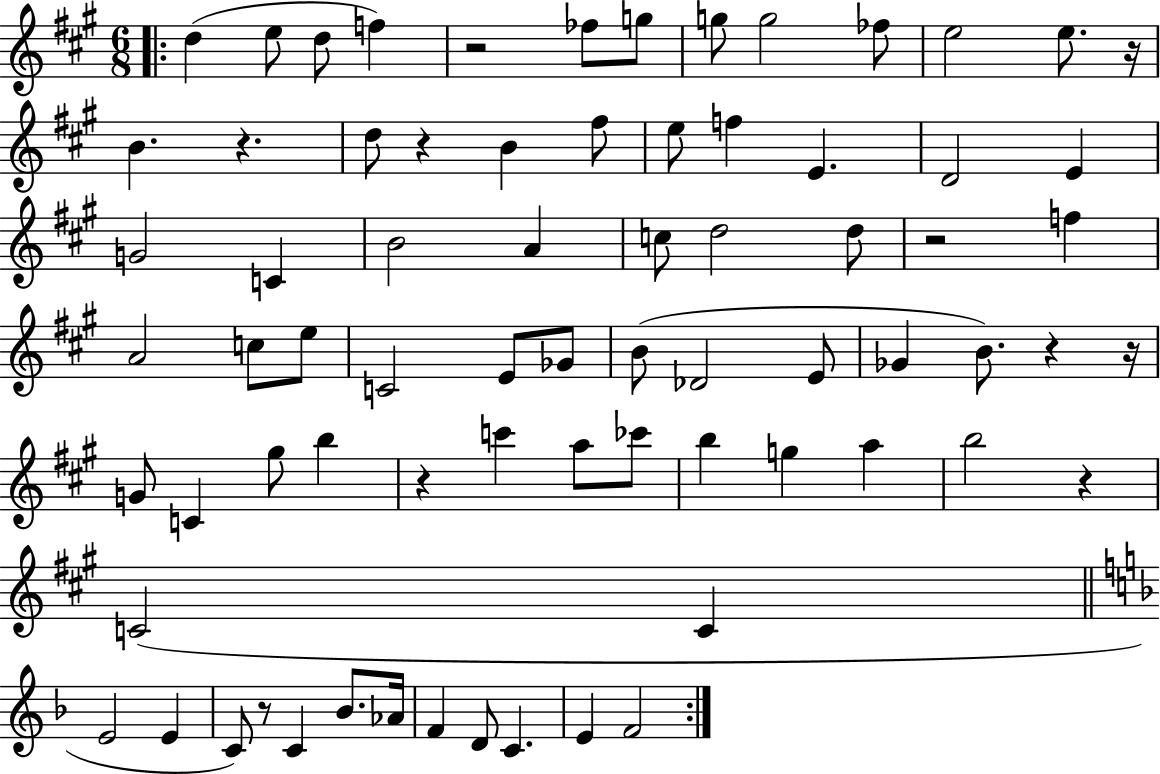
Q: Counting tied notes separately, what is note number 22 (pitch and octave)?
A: C4